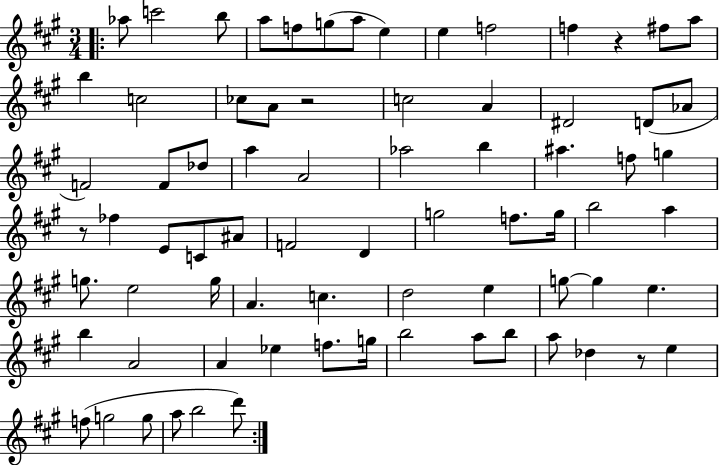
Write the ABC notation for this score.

X:1
T:
M:3/4
L:1/8
K:A
|: _a =c'4 b | a =f (=g a e2) | e2 =f4 | =f2 z2 ^f a |
b2 =c4 | _c A z4 | =c4 A2 | ^D4 (=D _A |
=F4) =F _d | a2 A4 | _a4 b2 | ^a3 =f =g2 |
z _f2 E =C ^A | =F4 D2 | =g4 =f3/2 =g/2 | b4 a2 |
=g3/2 e4 =g/2 | A3 =c3 | d4 e2 | =g- =g2 e3 |
b2 A4 | A2 _e2 =f3/2 =g/2 | b4 a b | a _d2 z e2 |
(=f =g4 =g | a b4 d') :|